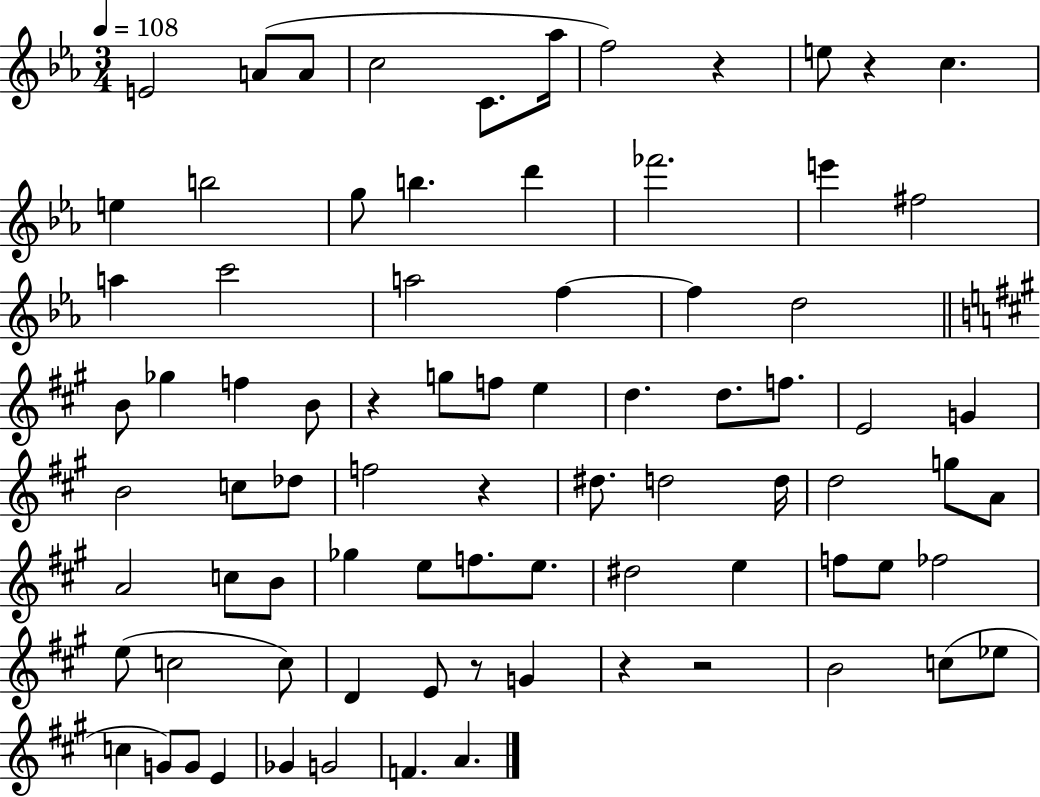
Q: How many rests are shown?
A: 7